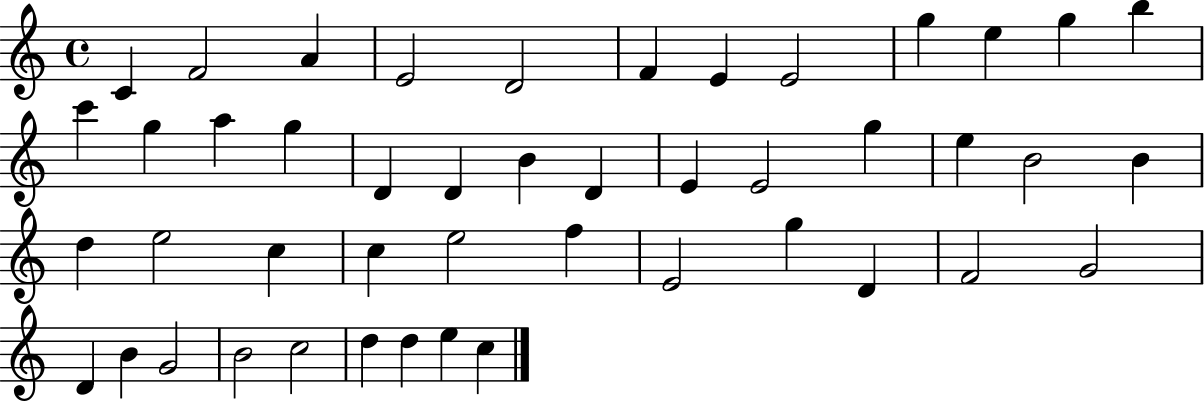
X:1
T:
M:C
L:1/8
K:C
C2 F4 A2 | E4 D4 | F2 E2 E4 | g2 e2 g2 b2 |
c'2 g2 a2 g2 | D2 D2 B2 D2 | E2 E4 g2 | e2 B4 B2 |
d2 e4 c2 | c2 e4 f2 | E4 g2 D2 | F4 G4 |
D2 B2 G4 | B4 c4 | d2 d2 e2 c2 |]